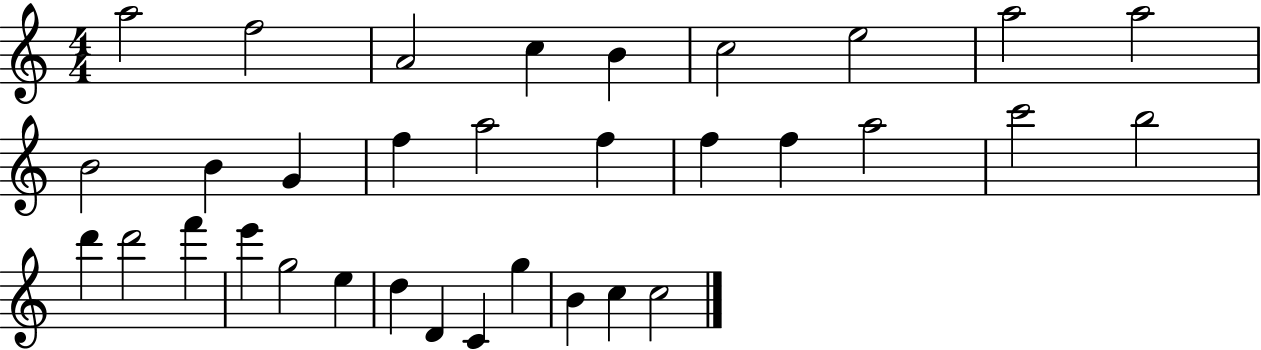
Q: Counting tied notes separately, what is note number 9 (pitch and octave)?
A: A5